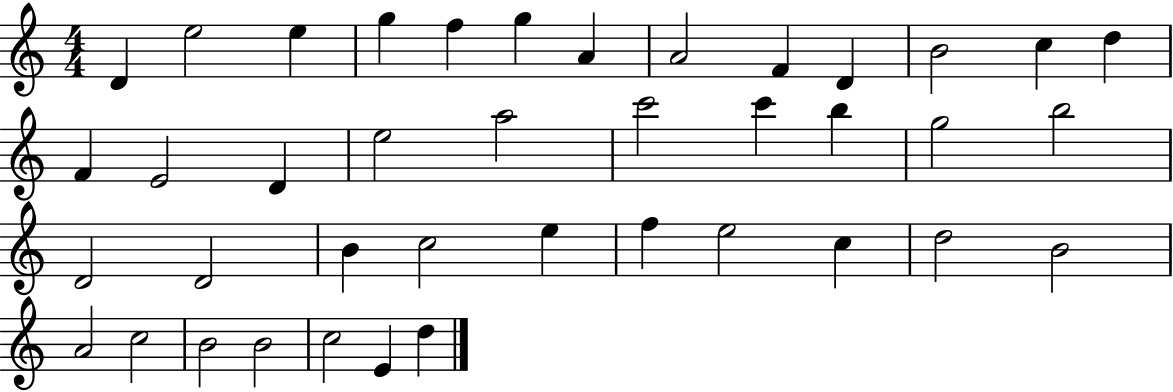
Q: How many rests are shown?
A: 0